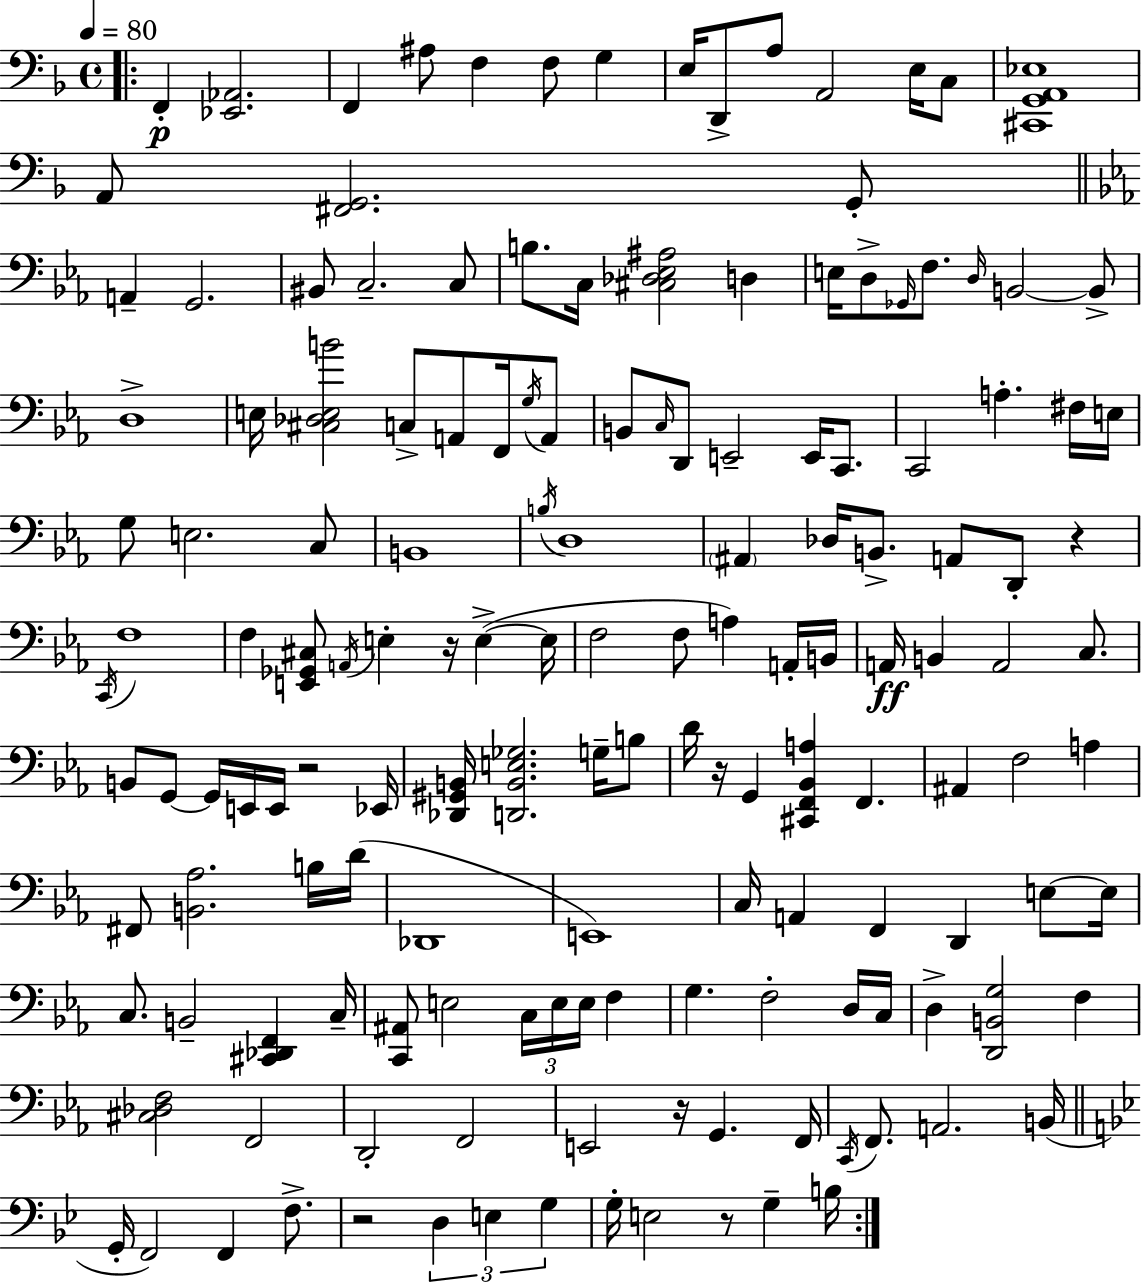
F2/q [Eb2,Ab2]/h. F2/q A#3/e F3/q F3/e G3/q E3/s D2/e A3/e A2/h E3/s C3/e [C#2,G2,A2,Eb3]/w A2/e [F#2,G2]/h. G2/e A2/q G2/h. B#2/e C3/h. C3/e B3/e. C3/s [C#3,Db3,Eb3,A#3]/h D3/q E3/s D3/e {Gb2/s} F3/e. {D3/s} B2/h B2/e D3/w E3/s [C#3,Db3,E3,B4]/h C3/e A2/e F2/s {G3/s} A2/e B2/e {C3/s} D2/e E2/h E2/s C2/e. C2/h A3/q. F#3/s E3/s G3/e E3/h. C3/e B2/w {B3/s} D3/w A#2/q Db3/s B2/e. A2/e D2/e R/q {C2/s} F3/w F3/q [E2,Gb2,C#3]/e {A2/s} E3/q R/s E3/q E3/s F3/h F3/e A3/q A2/s B2/s A2/s B2/q A2/h C3/e. B2/e G2/e G2/s E2/s E2/s R/h Eb2/s [Db2,G#2,B2]/s [D2,B2,E3,Gb3]/h. G3/s B3/e D4/s R/s G2/q [C#2,F2,Bb2,A3]/q F2/q. A#2/q F3/h A3/q F#2/e [B2,Ab3]/h. B3/s D4/s Db2/w E2/w C3/s A2/q F2/q D2/q E3/e E3/s C3/e. B2/h [C#2,Db2,F2]/q C3/s [C2,A#2]/e E3/h 3(C3/s E3/s E3/s) F3/q G3/q. F3/h D3/s C3/s D3/q [D2,B2,G3]/h F3/q [C#3,Db3,F3]/h F2/h D2/h F2/h E2/h R/s G2/q. F2/s {C2/s} F2/e. A2/h. B2/s G2/s F2/h F2/q F3/e. R/h 3(D3/q E3/q G3/q) G3/s E3/h R/e G3/q B3/s